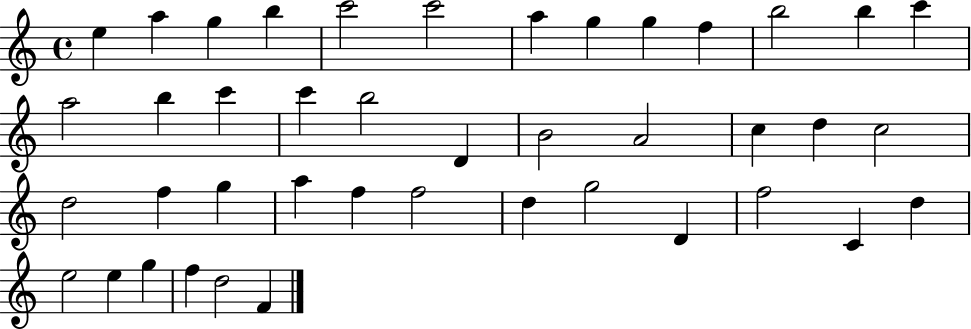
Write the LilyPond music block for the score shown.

{
  \clef treble
  \time 4/4
  \defaultTimeSignature
  \key c \major
  e''4 a''4 g''4 b''4 | c'''2 c'''2 | a''4 g''4 g''4 f''4 | b''2 b''4 c'''4 | \break a''2 b''4 c'''4 | c'''4 b''2 d'4 | b'2 a'2 | c''4 d''4 c''2 | \break d''2 f''4 g''4 | a''4 f''4 f''2 | d''4 g''2 d'4 | f''2 c'4 d''4 | \break e''2 e''4 g''4 | f''4 d''2 f'4 | \bar "|."
}